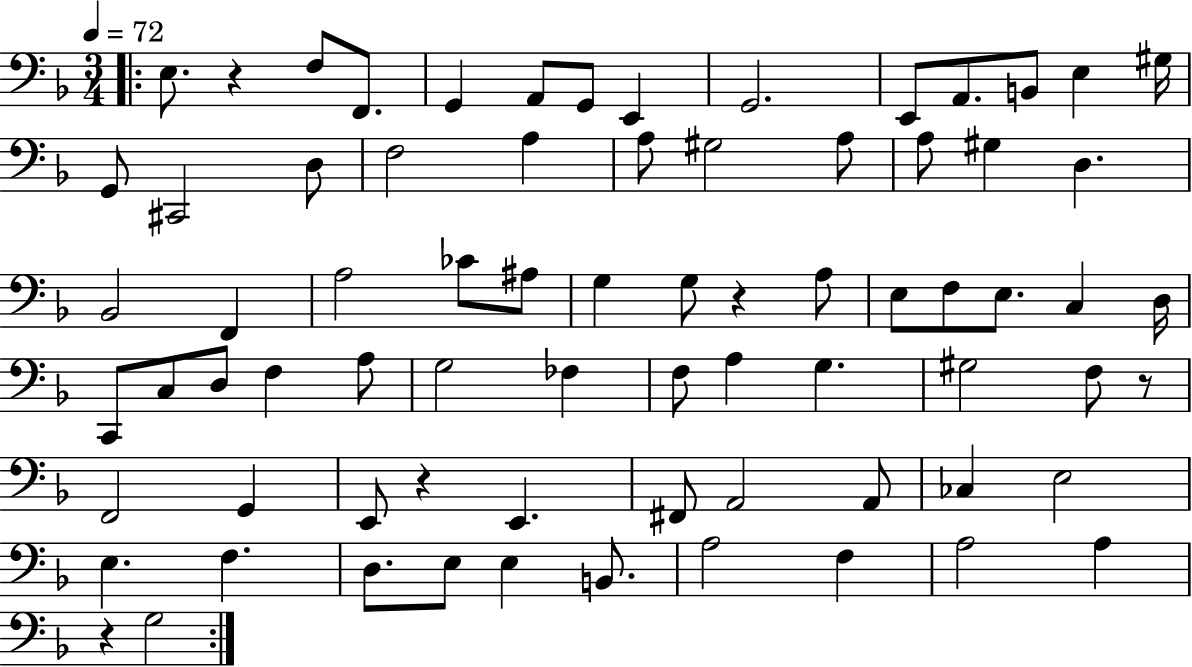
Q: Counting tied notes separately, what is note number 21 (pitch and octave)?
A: A3